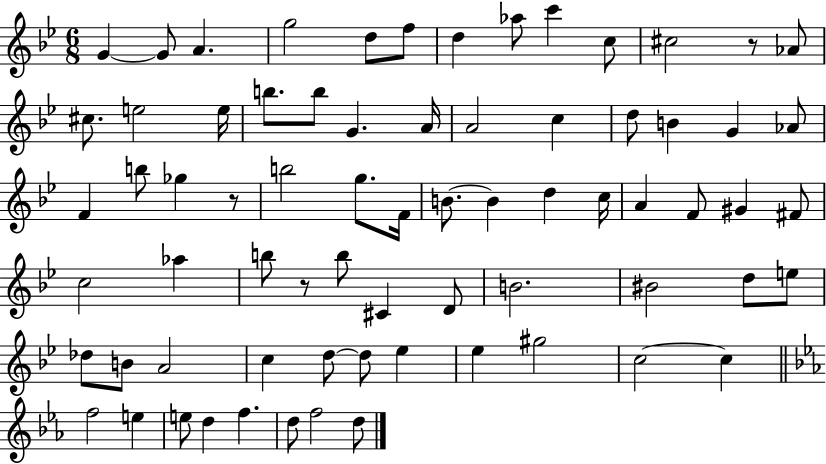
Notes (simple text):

G4/q G4/e A4/q. G5/h D5/e F5/e D5/q Ab5/e C6/q C5/e C#5/h R/e Ab4/e C#5/e. E5/h E5/s B5/e. B5/e G4/q. A4/s A4/h C5/q D5/e B4/q G4/q Ab4/e F4/q B5/e Gb5/q R/e B5/h G5/e. F4/s B4/e. B4/q D5/q C5/s A4/q F4/e G#4/q F#4/e C5/h Ab5/q B5/e R/e B5/e C#4/q D4/e B4/h. B#4/h D5/e E5/e Db5/e B4/e A4/h C5/q D5/e D5/e Eb5/q Eb5/q G#5/h C5/h C5/q F5/h E5/q E5/e D5/q F5/q. D5/e F5/h D5/e